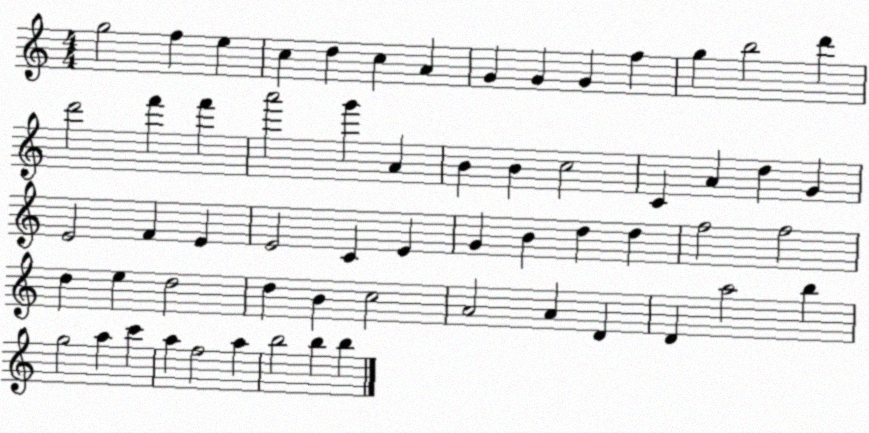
X:1
T:
M:4/4
L:1/8
K:C
g4 f2 e2 | c2 d2 c2 A2 | G2 G2 G2 f2 | g2 b4 d'2 |
d'4 f'2 f'2 | a'4 g'2 A2 | B2 B2 c4 | C2 A2 d2 G2 |
E4 F2 E2 | E4 C2 E2 | G2 B2 d2 d2 | f4 f4 |
d2 e2 d4 | d2 B2 c4 | A4 A2 D2 | D2 a4 b2 |
g4 a2 c'2 | a2 f4 a2 | b4 b2 b2 |]